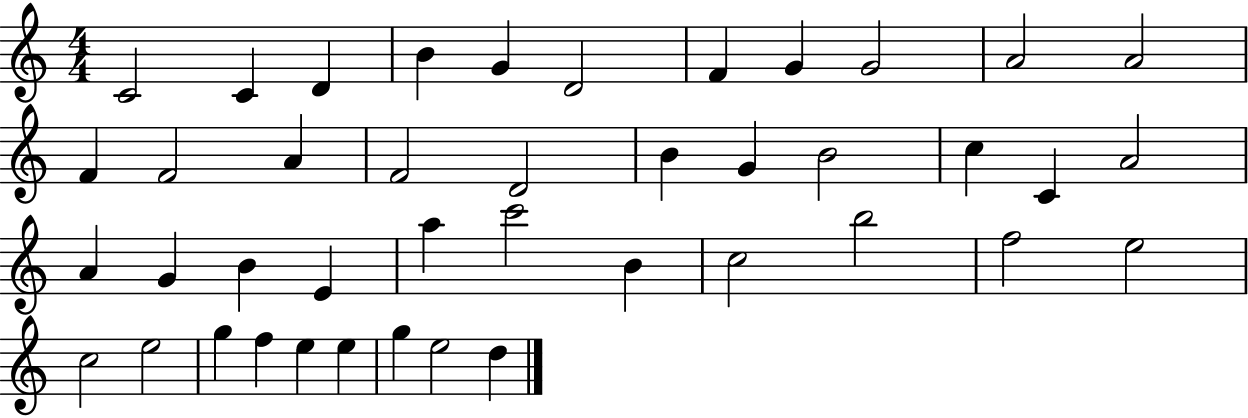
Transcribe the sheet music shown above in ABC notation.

X:1
T:
M:4/4
L:1/8
K:C
C4 C2 D2 | B2 G2 D4 | F2 G2 G4 | A4 A4 |
F2 F4 A2 | F4 D4 | B2 G2 B4 | c2 C2 A4 |
A2 G2 B2 E2 | a2 c'4 B2 | c4 b4 | f4 e4 |
c4 e4 | g2 f2 e2 e2 | g2 e4 d2 |]